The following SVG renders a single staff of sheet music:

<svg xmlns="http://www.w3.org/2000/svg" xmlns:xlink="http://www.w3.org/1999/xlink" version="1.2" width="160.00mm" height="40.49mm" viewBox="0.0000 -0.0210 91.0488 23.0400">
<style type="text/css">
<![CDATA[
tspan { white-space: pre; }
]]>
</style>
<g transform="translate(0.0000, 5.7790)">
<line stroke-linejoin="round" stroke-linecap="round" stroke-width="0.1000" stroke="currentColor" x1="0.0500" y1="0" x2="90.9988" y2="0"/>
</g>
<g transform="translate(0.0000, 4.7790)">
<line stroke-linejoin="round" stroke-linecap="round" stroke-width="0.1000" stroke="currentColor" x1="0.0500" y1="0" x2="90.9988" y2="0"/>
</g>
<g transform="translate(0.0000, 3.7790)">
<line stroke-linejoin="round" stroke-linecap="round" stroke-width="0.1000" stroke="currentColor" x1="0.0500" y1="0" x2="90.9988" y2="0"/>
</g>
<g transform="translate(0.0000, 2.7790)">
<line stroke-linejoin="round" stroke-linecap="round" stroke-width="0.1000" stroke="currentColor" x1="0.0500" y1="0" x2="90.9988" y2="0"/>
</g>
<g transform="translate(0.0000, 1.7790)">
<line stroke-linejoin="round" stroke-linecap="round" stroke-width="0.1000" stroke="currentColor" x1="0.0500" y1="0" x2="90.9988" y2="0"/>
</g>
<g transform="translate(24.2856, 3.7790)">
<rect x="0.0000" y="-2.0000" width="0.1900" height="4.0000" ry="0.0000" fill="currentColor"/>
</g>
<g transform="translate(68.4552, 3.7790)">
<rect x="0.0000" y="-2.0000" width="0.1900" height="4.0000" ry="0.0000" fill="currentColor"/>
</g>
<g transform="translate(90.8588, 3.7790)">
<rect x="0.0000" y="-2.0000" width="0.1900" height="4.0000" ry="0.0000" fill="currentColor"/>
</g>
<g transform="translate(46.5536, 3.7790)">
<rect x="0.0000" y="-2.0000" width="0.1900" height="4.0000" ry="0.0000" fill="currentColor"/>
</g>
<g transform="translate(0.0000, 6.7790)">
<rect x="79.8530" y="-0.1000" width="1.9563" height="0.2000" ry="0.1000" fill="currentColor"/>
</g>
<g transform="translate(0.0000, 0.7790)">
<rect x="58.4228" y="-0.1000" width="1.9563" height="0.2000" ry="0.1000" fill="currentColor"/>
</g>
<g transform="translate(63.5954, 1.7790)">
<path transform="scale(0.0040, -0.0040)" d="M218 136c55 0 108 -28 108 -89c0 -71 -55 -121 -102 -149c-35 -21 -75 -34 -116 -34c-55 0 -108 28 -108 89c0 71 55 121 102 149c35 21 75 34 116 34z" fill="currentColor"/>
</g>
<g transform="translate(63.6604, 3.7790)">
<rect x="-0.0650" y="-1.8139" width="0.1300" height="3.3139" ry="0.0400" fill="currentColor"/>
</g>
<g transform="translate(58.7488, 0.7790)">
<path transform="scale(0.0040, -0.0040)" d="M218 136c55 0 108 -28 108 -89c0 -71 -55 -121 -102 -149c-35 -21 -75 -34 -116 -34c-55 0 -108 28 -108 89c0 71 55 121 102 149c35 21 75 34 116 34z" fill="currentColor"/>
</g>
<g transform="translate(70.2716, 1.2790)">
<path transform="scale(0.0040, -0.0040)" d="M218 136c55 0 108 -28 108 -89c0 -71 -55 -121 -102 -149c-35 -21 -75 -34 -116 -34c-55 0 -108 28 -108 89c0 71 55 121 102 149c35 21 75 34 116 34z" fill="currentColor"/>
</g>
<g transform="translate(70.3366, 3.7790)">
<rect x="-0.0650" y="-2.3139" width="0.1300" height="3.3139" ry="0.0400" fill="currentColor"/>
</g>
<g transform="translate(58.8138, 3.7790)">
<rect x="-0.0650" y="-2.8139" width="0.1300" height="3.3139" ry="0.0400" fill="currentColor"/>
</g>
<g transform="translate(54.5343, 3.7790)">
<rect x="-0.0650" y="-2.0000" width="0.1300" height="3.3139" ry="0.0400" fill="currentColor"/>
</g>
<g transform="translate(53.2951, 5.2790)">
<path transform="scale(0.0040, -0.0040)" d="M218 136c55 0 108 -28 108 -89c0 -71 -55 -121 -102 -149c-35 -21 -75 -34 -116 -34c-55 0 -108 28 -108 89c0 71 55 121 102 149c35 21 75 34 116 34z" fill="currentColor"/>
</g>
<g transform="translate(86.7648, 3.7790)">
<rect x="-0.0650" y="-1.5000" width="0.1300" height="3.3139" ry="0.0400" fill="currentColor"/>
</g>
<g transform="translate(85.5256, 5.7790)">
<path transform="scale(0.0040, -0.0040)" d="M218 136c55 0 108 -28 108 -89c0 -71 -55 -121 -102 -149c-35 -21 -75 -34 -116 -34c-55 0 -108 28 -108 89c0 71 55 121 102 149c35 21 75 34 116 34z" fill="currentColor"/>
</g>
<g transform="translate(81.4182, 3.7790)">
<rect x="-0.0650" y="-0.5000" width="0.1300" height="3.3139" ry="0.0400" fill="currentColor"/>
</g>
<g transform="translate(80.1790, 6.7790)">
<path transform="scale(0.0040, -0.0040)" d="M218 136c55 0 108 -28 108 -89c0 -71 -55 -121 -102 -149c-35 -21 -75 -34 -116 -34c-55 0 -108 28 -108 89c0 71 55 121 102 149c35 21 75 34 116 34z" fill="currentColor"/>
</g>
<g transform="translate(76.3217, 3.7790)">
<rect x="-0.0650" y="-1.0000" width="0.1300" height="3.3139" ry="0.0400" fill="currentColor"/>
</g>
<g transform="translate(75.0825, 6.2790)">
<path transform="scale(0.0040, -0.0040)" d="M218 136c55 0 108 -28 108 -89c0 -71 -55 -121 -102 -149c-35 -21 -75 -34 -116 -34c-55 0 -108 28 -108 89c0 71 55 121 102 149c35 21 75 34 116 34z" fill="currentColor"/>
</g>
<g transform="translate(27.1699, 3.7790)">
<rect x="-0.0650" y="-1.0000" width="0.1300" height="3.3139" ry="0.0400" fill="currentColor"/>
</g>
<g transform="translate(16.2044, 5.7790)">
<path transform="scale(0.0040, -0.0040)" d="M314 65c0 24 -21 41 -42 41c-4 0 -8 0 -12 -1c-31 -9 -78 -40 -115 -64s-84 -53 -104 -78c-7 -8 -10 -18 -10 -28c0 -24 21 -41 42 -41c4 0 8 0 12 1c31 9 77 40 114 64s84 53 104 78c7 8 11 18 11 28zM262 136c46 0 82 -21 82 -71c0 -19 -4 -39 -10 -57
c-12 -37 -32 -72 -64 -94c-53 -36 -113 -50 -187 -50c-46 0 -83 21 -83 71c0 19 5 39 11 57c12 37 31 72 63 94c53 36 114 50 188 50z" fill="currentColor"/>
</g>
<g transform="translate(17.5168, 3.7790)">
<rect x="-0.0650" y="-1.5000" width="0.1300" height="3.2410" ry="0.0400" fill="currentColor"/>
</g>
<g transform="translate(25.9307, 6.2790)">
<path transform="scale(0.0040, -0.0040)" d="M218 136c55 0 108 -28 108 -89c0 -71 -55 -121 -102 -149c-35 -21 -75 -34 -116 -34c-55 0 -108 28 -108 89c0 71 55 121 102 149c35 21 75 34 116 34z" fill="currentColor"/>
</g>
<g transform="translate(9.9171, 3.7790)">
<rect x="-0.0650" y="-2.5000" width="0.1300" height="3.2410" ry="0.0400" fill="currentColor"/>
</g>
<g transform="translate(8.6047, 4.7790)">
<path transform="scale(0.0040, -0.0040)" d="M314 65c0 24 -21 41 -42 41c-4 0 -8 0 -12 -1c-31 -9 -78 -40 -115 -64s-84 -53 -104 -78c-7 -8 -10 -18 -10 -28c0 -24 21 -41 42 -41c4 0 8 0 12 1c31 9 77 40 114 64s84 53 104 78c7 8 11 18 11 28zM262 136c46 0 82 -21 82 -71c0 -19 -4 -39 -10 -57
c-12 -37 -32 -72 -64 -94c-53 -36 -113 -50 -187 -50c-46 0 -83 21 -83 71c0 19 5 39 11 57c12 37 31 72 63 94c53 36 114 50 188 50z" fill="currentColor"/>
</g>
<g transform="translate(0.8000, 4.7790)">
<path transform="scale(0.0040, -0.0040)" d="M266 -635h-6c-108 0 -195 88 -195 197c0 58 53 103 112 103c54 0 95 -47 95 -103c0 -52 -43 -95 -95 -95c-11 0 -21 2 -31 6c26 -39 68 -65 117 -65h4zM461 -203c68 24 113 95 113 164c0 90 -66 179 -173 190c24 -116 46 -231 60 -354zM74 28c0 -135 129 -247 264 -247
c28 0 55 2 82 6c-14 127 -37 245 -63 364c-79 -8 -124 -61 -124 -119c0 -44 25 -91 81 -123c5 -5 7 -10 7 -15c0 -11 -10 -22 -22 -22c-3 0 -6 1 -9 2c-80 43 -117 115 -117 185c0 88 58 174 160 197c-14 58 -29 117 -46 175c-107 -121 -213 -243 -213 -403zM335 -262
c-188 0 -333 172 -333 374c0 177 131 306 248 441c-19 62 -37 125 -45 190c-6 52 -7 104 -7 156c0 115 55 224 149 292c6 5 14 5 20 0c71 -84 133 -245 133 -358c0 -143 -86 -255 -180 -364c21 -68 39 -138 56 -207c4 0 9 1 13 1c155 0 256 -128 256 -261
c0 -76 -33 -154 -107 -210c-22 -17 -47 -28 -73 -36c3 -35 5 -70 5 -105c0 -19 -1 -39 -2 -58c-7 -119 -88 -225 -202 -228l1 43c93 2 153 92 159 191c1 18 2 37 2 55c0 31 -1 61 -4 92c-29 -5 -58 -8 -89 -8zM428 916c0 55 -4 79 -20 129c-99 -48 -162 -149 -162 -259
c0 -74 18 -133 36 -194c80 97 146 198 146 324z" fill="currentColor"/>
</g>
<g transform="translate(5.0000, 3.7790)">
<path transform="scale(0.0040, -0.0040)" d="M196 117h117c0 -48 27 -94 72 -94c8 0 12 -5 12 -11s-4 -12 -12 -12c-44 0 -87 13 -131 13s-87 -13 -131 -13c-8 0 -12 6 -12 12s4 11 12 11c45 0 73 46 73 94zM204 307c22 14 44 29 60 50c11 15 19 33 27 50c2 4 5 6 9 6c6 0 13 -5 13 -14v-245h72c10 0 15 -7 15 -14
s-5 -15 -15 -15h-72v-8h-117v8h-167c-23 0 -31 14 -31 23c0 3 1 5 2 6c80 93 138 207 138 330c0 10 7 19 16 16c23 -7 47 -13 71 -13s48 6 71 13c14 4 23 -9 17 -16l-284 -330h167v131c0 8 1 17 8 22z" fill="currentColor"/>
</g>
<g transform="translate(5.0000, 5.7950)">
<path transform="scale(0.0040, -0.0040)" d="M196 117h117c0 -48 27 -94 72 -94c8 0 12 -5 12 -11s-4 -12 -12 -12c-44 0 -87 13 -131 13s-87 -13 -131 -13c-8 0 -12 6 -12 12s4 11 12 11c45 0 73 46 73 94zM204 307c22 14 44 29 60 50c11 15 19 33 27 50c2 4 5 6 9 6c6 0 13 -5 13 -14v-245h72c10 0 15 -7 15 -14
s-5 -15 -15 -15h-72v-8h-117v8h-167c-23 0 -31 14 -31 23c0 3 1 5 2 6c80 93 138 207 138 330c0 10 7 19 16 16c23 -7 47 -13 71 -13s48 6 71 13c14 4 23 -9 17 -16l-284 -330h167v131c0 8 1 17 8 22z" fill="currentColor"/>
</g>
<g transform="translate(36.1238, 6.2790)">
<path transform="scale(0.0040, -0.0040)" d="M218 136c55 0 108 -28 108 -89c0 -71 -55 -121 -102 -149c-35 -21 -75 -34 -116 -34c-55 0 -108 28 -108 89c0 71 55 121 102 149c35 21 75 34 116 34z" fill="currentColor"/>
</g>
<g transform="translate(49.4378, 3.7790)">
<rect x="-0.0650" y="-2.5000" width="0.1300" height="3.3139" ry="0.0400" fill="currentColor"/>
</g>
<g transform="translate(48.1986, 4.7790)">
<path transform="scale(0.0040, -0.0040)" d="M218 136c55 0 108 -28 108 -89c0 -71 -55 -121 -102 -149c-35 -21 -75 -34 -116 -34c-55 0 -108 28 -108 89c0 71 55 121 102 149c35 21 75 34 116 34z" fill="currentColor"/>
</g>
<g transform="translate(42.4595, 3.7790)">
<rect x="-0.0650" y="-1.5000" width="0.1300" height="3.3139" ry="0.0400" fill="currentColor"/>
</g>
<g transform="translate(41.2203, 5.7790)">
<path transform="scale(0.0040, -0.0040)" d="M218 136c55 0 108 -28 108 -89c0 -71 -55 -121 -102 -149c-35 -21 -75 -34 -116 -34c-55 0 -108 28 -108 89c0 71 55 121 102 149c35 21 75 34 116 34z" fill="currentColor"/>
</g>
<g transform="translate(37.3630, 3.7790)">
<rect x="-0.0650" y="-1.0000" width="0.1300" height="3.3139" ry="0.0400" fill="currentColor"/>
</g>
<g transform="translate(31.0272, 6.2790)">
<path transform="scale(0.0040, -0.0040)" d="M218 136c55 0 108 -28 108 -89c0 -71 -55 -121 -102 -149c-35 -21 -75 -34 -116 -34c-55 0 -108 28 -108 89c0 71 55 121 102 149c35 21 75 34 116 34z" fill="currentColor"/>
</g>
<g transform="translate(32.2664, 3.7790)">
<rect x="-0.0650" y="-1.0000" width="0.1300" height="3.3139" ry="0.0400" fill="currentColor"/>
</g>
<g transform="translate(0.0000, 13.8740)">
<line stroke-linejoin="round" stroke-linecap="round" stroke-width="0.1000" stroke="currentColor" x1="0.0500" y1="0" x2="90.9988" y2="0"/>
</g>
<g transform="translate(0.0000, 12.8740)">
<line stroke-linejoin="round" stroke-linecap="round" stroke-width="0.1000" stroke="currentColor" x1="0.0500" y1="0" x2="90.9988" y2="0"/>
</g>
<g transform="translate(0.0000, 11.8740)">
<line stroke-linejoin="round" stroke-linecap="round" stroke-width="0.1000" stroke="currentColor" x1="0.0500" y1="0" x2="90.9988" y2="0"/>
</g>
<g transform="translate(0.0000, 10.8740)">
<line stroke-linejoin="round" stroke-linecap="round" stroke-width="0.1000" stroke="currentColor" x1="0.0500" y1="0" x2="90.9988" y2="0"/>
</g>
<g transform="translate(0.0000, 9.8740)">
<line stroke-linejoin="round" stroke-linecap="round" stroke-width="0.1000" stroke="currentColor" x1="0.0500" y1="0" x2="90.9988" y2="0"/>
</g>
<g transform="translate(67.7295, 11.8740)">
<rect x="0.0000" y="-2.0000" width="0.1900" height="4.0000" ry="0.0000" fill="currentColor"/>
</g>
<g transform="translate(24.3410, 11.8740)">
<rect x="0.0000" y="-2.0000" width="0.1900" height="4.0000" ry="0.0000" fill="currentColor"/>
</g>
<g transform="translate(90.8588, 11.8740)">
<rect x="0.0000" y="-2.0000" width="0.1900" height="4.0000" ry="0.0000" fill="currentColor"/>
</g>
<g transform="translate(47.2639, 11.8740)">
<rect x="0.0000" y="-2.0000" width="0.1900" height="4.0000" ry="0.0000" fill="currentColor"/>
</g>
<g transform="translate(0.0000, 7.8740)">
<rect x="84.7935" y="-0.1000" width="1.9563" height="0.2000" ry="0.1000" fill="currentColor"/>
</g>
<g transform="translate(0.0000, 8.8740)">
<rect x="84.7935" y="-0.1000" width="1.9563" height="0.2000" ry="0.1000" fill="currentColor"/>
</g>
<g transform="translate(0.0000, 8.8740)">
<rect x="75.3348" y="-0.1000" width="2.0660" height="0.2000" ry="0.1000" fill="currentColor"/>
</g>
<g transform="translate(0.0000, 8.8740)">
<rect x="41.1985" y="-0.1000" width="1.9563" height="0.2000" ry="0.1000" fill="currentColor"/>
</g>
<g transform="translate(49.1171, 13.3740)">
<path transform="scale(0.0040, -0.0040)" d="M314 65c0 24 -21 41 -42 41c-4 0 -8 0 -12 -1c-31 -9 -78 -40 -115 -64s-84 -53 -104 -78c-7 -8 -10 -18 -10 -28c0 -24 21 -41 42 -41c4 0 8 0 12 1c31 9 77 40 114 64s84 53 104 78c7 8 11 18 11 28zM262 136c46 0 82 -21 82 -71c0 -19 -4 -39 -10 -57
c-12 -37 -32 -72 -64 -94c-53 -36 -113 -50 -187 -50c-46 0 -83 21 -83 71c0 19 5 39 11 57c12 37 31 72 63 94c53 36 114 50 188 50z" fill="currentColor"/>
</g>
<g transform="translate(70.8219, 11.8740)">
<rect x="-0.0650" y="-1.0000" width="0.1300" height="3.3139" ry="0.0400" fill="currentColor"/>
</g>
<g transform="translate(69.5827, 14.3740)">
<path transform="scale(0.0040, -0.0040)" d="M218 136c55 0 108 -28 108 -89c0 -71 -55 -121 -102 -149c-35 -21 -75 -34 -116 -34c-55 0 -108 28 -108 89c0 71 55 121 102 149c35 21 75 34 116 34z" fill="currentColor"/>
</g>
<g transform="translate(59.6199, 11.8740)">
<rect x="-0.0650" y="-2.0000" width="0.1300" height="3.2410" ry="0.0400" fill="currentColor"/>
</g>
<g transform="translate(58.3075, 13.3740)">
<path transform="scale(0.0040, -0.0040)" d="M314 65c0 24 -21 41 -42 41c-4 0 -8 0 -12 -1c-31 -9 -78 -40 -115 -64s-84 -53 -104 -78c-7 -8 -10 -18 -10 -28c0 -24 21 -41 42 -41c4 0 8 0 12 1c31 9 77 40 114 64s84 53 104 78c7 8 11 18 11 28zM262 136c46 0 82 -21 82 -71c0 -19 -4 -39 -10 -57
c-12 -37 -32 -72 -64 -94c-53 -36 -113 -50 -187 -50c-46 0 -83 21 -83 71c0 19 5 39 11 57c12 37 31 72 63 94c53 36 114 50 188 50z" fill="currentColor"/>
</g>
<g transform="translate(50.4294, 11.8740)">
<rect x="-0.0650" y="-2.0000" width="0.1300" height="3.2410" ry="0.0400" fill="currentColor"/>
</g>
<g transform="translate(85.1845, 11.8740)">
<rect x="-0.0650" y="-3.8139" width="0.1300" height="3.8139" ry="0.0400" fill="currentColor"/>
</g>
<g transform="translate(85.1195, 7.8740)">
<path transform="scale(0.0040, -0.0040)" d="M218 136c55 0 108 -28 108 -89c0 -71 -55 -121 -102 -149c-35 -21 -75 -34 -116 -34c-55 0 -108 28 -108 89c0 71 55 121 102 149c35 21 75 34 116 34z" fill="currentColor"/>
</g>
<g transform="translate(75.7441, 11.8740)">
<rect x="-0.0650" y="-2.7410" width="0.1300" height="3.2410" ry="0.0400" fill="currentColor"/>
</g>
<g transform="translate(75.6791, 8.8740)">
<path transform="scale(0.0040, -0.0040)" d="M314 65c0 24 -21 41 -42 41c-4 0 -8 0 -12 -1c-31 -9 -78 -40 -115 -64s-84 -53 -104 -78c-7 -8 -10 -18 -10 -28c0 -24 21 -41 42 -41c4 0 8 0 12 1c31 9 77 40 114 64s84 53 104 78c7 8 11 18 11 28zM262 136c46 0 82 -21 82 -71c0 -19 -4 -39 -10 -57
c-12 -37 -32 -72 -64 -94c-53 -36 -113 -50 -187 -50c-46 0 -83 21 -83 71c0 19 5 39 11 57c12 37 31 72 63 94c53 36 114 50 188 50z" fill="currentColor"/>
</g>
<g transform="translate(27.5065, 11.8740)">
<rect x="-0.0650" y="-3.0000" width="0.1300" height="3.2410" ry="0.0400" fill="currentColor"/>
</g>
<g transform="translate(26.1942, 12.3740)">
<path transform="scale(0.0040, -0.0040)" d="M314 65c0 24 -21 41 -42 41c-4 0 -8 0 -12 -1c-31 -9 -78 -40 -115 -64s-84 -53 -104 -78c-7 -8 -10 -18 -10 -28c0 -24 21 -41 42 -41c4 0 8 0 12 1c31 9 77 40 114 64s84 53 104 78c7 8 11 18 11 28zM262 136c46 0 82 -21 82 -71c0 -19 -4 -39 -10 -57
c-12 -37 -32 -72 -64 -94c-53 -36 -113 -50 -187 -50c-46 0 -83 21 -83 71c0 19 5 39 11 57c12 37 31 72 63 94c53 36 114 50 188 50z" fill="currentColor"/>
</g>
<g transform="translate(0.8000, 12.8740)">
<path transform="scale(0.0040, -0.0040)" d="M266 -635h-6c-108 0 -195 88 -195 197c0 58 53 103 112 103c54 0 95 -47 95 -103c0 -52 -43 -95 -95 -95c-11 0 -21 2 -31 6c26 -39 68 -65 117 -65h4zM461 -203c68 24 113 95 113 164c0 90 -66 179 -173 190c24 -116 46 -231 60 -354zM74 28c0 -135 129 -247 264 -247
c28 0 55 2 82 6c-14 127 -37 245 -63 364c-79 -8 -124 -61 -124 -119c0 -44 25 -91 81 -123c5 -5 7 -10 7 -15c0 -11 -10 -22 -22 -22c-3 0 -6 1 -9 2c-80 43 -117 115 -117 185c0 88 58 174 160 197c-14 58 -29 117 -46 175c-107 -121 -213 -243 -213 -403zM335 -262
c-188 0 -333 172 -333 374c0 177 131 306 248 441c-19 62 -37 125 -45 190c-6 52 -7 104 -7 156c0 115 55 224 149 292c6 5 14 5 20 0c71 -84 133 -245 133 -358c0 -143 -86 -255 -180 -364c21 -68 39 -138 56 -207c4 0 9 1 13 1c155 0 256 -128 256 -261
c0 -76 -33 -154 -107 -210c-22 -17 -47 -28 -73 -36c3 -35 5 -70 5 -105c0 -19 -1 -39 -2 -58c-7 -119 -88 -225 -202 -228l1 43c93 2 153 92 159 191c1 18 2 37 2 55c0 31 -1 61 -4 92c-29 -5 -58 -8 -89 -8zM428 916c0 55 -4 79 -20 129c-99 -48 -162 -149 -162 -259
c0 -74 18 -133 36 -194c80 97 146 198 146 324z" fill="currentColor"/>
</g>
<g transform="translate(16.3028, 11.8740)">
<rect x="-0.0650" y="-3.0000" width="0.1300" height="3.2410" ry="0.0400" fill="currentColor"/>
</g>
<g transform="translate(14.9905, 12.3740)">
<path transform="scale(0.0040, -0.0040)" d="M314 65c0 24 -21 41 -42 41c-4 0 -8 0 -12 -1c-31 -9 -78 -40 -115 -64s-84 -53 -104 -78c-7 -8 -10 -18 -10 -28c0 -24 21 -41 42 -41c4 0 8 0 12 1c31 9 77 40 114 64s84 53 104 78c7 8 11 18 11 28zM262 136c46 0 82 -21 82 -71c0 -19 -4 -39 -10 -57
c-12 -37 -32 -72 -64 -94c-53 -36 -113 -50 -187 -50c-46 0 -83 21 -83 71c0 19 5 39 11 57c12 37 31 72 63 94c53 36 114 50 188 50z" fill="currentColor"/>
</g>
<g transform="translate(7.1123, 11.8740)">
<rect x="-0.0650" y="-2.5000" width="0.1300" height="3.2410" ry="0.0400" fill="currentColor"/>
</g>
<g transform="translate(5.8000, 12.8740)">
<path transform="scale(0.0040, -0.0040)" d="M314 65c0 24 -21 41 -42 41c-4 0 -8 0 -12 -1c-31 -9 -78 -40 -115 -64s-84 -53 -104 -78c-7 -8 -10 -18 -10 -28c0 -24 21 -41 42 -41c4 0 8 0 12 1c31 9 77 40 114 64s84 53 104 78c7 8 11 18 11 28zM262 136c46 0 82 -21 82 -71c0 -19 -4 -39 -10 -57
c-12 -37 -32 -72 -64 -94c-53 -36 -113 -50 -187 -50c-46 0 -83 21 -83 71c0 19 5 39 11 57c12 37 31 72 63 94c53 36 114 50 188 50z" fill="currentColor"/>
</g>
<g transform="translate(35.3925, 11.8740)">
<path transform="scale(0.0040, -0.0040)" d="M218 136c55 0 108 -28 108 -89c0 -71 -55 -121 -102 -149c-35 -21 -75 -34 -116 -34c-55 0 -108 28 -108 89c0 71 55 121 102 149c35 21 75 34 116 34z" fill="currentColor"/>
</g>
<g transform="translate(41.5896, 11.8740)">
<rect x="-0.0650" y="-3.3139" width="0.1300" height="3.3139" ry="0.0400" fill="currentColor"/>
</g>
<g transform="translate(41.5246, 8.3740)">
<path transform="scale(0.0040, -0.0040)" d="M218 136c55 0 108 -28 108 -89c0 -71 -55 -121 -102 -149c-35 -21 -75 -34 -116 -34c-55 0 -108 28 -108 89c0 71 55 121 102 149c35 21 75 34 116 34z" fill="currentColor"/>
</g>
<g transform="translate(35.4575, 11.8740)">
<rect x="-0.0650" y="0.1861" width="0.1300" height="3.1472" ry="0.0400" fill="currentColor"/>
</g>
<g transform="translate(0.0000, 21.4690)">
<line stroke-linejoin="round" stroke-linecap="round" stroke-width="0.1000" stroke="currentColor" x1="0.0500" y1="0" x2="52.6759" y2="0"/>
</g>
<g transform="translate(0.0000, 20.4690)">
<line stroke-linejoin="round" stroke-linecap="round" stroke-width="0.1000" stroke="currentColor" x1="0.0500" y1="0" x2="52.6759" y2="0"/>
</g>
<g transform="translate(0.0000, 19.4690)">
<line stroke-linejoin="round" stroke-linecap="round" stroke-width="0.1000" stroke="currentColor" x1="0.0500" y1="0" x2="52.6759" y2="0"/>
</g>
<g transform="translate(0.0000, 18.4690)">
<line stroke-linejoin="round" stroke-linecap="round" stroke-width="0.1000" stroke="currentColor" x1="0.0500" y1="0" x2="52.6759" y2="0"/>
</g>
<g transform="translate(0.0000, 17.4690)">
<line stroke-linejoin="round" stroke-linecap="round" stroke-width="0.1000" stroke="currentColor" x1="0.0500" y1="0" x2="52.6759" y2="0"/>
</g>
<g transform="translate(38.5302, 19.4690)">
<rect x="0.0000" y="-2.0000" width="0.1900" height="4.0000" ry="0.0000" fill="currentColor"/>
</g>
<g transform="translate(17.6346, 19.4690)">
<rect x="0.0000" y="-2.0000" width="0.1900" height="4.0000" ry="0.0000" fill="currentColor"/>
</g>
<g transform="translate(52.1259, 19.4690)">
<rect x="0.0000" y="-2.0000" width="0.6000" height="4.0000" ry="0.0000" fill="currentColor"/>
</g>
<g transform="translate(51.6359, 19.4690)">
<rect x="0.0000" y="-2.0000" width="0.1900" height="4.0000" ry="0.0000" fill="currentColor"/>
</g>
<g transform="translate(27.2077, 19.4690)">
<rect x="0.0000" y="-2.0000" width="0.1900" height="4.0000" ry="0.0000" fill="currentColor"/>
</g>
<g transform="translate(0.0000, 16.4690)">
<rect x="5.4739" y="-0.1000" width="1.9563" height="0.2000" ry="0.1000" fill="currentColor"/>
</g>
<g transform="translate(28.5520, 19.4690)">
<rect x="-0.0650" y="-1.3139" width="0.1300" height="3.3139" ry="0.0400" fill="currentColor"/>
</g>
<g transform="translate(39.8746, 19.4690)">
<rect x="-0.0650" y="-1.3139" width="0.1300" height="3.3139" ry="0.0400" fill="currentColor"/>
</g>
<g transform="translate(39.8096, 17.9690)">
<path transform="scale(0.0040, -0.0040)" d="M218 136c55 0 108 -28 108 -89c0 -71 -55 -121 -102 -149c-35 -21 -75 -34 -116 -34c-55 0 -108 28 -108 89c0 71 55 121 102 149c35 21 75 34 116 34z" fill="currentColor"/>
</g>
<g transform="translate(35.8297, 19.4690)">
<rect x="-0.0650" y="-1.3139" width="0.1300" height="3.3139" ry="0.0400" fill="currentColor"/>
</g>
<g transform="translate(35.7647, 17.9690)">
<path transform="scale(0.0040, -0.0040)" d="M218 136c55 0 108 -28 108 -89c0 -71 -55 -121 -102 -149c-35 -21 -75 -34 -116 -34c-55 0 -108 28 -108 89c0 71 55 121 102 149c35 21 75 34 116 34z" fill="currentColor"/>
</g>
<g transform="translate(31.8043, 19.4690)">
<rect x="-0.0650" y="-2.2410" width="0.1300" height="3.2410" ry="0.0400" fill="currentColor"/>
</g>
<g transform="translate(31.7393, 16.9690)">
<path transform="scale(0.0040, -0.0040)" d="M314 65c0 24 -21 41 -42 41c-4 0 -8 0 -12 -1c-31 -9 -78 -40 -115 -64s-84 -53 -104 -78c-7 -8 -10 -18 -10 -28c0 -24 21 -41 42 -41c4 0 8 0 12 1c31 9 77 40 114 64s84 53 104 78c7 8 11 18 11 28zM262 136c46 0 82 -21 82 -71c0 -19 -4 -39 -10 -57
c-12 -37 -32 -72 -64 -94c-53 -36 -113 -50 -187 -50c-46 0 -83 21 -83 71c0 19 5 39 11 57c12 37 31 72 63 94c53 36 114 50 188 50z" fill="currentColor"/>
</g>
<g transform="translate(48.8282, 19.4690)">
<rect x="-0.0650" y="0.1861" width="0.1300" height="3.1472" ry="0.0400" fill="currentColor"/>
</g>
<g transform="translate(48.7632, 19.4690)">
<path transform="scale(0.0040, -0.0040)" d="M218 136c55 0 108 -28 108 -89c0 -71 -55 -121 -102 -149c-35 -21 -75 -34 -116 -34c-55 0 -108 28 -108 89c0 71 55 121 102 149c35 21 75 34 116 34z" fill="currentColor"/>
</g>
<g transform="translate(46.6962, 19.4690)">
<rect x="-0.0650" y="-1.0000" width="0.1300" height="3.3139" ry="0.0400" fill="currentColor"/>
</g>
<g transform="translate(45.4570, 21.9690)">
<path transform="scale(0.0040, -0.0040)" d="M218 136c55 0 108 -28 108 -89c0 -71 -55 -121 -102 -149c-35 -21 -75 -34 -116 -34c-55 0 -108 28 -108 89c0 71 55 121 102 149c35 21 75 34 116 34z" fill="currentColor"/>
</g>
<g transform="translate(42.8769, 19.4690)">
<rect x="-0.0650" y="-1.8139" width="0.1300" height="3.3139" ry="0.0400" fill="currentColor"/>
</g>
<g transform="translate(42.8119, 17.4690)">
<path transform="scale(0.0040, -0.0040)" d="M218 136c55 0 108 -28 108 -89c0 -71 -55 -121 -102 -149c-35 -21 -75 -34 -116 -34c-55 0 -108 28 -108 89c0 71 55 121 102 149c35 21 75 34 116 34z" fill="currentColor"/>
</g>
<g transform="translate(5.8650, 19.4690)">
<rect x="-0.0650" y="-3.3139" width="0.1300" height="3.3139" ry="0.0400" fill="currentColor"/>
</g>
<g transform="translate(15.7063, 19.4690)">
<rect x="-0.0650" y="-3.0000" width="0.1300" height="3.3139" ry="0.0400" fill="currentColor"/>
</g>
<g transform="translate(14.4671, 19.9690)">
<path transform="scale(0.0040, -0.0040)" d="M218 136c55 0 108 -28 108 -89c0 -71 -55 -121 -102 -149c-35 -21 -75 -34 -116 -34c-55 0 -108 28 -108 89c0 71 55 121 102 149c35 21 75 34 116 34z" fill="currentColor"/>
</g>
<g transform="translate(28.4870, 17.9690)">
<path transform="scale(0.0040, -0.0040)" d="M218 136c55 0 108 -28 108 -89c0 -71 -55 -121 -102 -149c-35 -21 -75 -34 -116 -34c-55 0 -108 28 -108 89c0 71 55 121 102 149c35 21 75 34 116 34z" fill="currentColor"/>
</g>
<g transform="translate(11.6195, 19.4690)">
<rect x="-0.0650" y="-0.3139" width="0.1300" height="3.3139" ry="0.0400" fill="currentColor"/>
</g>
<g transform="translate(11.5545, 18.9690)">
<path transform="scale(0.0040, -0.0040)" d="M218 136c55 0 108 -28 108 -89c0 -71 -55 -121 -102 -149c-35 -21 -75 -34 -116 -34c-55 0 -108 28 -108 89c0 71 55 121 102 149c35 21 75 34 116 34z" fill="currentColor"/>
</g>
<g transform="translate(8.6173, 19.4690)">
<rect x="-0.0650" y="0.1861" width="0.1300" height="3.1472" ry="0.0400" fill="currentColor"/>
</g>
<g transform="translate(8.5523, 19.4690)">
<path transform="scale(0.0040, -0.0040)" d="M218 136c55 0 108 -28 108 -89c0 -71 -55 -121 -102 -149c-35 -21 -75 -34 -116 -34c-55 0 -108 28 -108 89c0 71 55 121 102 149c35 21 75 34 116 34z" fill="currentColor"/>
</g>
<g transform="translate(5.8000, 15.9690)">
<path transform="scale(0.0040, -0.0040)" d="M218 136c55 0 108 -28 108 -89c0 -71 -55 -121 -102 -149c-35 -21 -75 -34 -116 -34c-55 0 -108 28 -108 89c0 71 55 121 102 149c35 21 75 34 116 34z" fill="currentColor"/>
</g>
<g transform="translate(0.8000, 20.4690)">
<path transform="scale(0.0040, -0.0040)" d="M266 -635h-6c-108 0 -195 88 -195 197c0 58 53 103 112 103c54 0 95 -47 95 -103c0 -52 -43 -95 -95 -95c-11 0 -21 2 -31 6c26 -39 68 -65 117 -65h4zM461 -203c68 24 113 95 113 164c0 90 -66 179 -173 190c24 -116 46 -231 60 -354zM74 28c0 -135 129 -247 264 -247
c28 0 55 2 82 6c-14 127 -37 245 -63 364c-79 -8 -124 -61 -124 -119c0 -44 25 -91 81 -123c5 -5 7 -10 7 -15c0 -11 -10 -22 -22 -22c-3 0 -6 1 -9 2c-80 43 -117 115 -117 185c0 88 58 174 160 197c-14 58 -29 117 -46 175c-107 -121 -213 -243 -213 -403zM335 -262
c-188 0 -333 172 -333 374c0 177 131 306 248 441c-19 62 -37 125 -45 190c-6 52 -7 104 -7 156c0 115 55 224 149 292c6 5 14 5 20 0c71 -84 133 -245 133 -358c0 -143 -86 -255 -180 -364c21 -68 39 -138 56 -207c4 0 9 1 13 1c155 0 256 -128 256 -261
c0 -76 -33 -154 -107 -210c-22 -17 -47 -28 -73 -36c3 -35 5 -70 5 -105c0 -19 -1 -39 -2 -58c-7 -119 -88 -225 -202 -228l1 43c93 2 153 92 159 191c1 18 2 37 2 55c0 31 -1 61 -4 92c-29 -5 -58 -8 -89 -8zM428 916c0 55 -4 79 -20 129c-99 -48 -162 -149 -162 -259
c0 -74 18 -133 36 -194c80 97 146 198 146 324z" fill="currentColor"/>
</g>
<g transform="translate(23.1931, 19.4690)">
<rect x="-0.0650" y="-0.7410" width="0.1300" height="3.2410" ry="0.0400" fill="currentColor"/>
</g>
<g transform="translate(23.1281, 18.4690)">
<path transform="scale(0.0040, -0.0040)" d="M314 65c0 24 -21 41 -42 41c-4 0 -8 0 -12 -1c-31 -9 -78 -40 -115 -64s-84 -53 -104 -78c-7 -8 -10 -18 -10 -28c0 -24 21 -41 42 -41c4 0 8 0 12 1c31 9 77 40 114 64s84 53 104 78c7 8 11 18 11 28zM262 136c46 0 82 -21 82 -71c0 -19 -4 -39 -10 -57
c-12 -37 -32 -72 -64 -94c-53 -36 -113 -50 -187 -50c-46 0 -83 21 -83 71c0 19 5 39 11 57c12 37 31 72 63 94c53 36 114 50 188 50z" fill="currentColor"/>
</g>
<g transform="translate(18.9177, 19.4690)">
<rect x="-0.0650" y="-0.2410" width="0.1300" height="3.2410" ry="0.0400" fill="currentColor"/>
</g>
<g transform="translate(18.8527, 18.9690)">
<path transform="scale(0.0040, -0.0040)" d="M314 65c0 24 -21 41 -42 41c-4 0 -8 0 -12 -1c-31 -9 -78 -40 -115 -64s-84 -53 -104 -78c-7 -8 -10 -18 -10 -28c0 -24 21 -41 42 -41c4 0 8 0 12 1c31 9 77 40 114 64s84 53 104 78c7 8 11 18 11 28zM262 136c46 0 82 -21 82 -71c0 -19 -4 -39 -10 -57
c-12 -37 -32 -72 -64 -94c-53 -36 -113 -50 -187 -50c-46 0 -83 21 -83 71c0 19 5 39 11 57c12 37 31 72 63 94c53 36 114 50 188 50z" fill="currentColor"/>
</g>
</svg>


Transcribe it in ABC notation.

X:1
T:
M:4/4
L:1/8
K:C
G4 E4 | D2 D2 D2 E2 | G2 F2 a2 f2 | g2 D2 C2 E2 |
G4 A4 | A4 B2 b2 | F4 F4 | D2 a4 c'2 |
b2 B2 c2 A2 | c4 d4 | e2 g4 e2 | e2 f2 D2 B2 |]